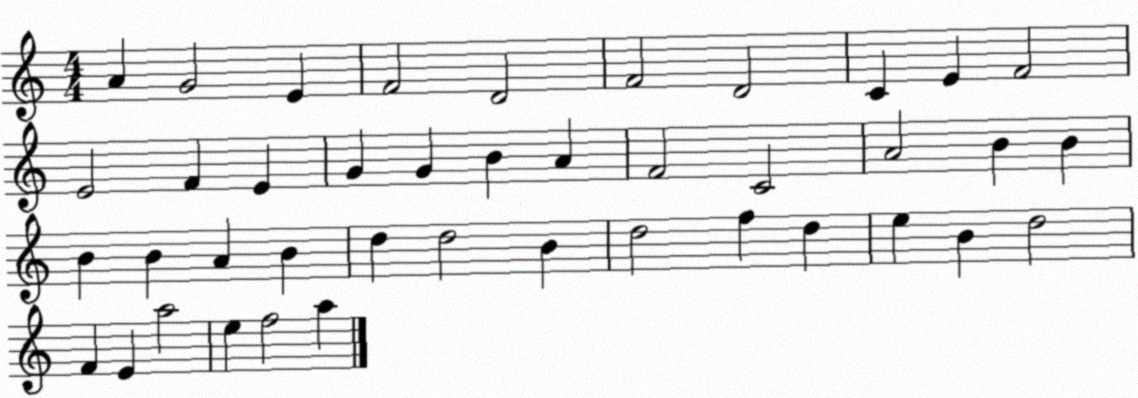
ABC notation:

X:1
T:
M:4/4
L:1/8
K:C
A2 G4 E2 | F4 D4 | F4 D4 | C2 E2 F4 |
E4 F2 E2 | G2 G2 B2 A2 | F4 C4 | A4 B2 B2 |
B2 B2 A2 B2 | d2 d4 B2 | d4 f2 d2 | e2 B2 d4 |
F2 E2 a4 | e2 f4 a2 |]